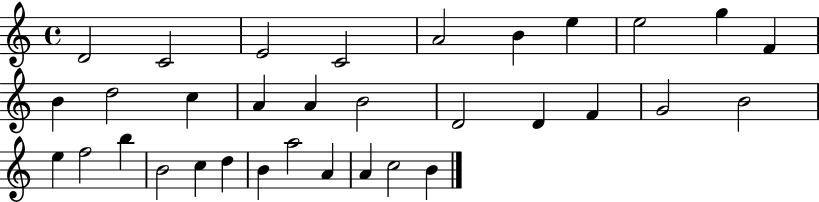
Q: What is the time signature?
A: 4/4